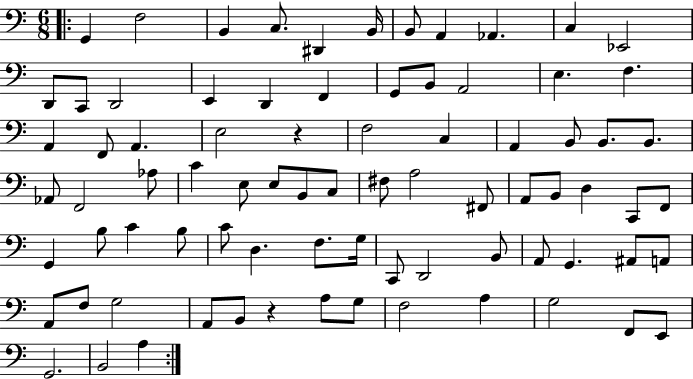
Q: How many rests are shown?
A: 2